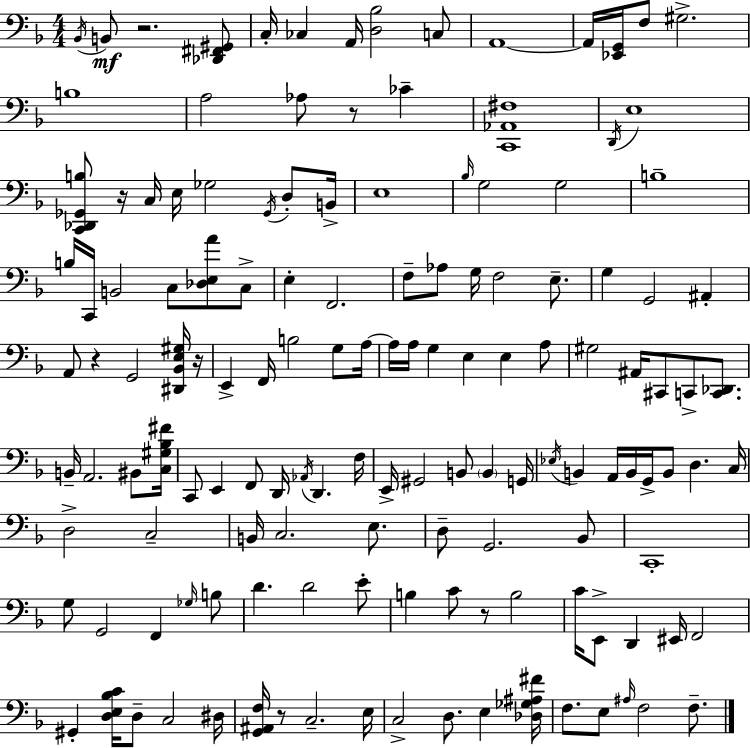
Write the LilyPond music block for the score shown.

{
  \clef bass
  \numericTimeSignature
  \time 4/4
  \key d \minor
  \acciaccatura { bes,16 }\mf b,8 r2. <des, fis, gis,>8 | c16-. ces4 a,16 <d bes>2 c8 | a,1~ | a,16 <ees, g,>16 f8 gis2.-> | \break b1 | a2 aes8 r8 ces'4-- | <c, aes, fis>1 | \acciaccatura { d,16 } e1 | \break <c, des, ges, b>8 r16 c16 e16 ges2 \acciaccatura { ges,16 } d8-. b,16-> | e1 | \grace { bes16 } g2 g2 | b1-- | \break b16 c,16 b,2 c8 <des e a'>8 c8-> | e4-. f,2. | f8-- aes8 g16 f2 e8.-- | g4 g,2 ais,4-. | \break a,8 r4 g,2 <dis, bes, e gis>16 r16 | e,4-> f,16 b2 g8 a16~ | a16 a16 g4 e4 e4 a8 | gis2 ais,16 cis,8 c,8-> <c, des,>8. | \break b,16-- a,2. bis,8 <c gis bes fis'>16 | c,8 e,4 f,8 d,16 \acciaccatura { aes,16 } d,4. f16 | e,16-> gis,2 b,8 \parenthesize b,4 g,16 | \acciaccatura { ees16 } b,4 a,16 b,16 g,16-> b,8 d4. c16 | \break d2-> c2-- | b,16 c2. e8. | d8-- g,2. bes,8 | c,1-. | \break g8 g,2 f,4 \grace { ges16 } b8 | d'4. d'2 e'8-. | b4 c'8 r8 b2 | c'16 e,8-> d,4 eis,16 f,2 | \break gis,4-. <d e bes c'>16 d8-- c2 dis16 | <g, ais, f>16 r8 c2.-- e16 | c2-> d8. e4 <des ges ais fis'>16 | f8. e8 \grace { ais16 } f2 f8.-- | \break \bar "|."
}